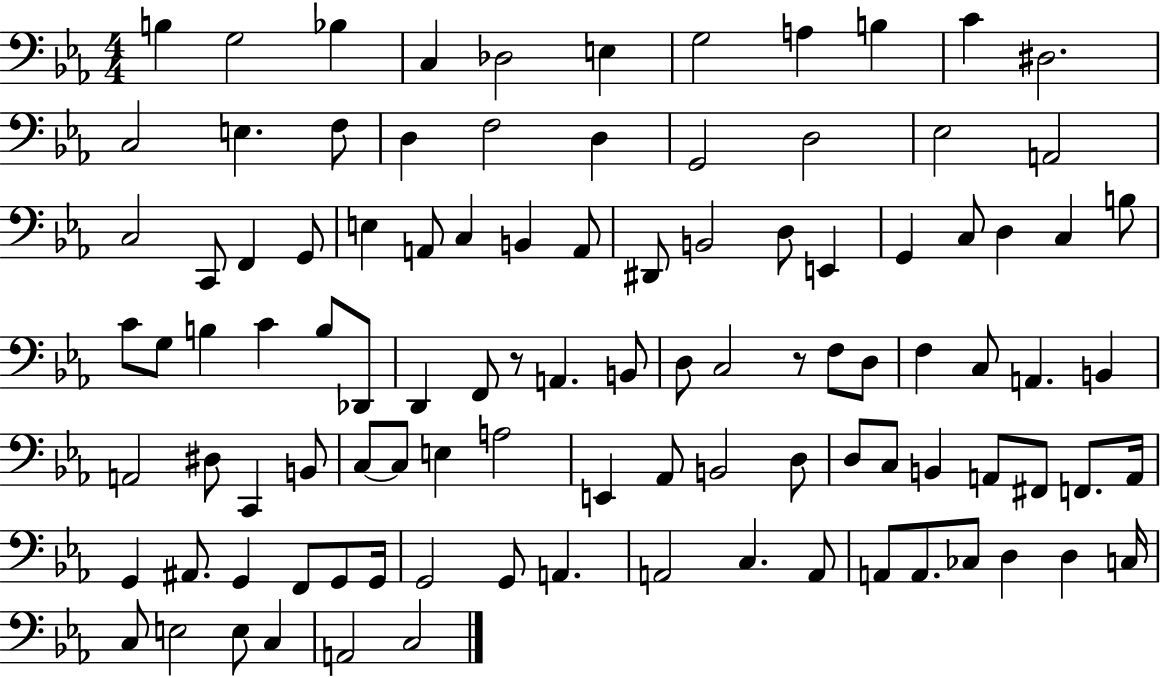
B3/q G3/h Bb3/q C3/q Db3/h E3/q G3/h A3/q B3/q C4/q D#3/h. C3/h E3/q. F3/e D3/q F3/h D3/q G2/h D3/h Eb3/h A2/h C3/h C2/e F2/q G2/e E3/q A2/e C3/q B2/q A2/e D#2/e B2/h D3/e E2/q G2/q C3/e D3/q C3/q B3/e C4/e G3/e B3/q C4/q B3/e Db2/e D2/q F2/e R/e A2/q. B2/e D3/e C3/h R/e F3/e D3/e F3/q C3/e A2/q. B2/q A2/h D#3/e C2/q B2/e C3/e C3/e E3/q A3/h E2/q Ab2/e B2/h D3/e D3/e C3/e B2/q A2/e F#2/e F2/e. A2/s G2/q A#2/e. G2/q F2/e G2/e G2/s G2/h G2/e A2/q. A2/h C3/q. A2/e A2/e A2/e. Cb3/e D3/q D3/q C3/s C3/e E3/h E3/e C3/q A2/h C3/h